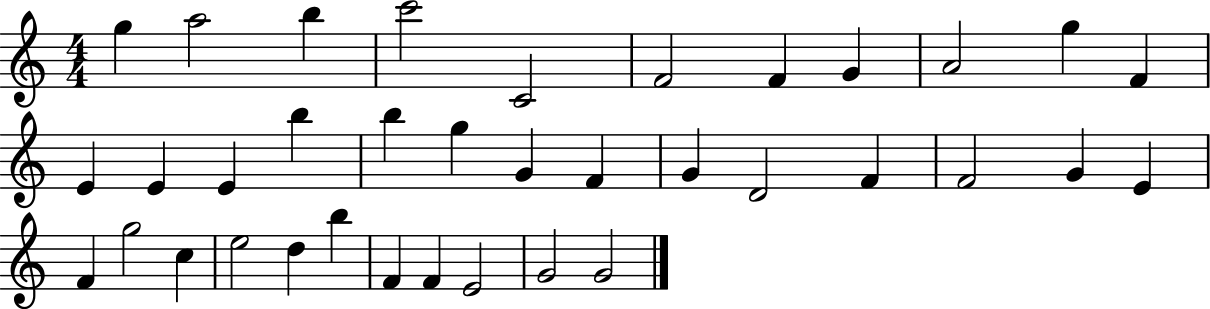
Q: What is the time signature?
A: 4/4